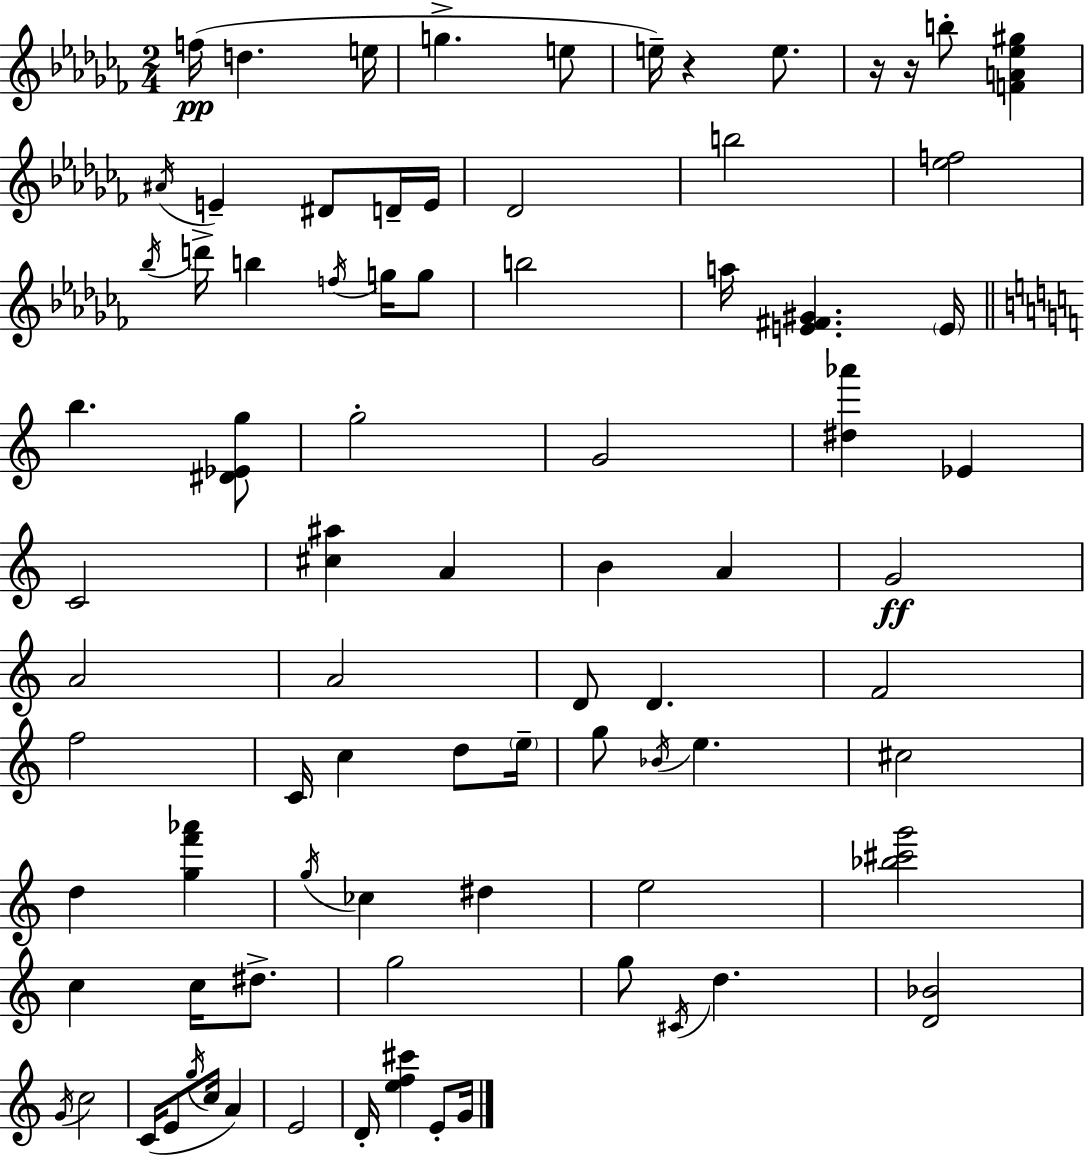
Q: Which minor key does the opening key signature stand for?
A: Ab minor